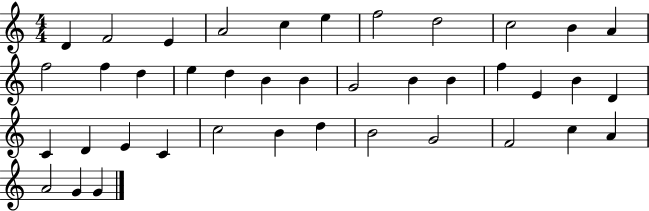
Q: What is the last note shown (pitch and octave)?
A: G4